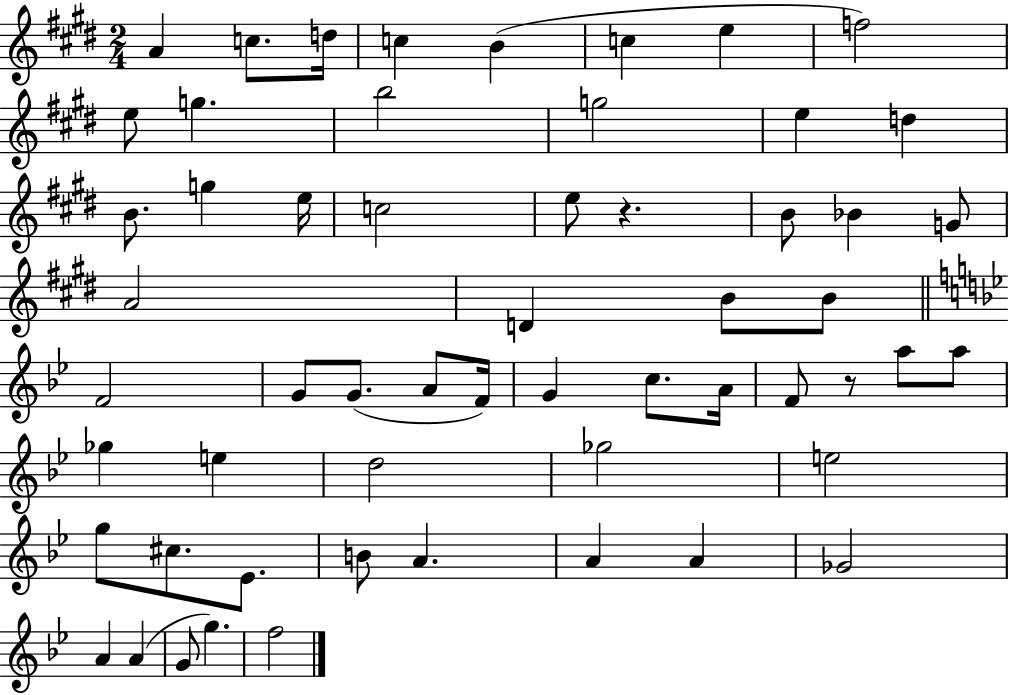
{
  \clef treble
  \numericTimeSignature
  \time 2/4
  \key e \major
  a'4 c''8. d''16 | c''4 b'4( | c''4 e''4 | f''2) | \break e''8 g''4. | b''2 | g''2 | e''4 d''4 | \break b'8. g''4 e''16 | c''2 | e''8 r4. | b'8 bes'4 g'8 | \break a'2 | d'4 b'8 b'8 | \bar "||" \break \key g \minor f'2 | g'8 g'8.( a'8 f'16) | g'4 c''8. a'16 | f'8 r8 a''8 a''8 | \break ges''4 e''4 | d''2 | ges''2 | e''2 | \break g''8 cis''8. ees'8. | b'8 a'4. | a'4 a'4 | ges'2 | \break a'4 a'4( | g'8 g''4.) | f''2 | \bar "|."
}